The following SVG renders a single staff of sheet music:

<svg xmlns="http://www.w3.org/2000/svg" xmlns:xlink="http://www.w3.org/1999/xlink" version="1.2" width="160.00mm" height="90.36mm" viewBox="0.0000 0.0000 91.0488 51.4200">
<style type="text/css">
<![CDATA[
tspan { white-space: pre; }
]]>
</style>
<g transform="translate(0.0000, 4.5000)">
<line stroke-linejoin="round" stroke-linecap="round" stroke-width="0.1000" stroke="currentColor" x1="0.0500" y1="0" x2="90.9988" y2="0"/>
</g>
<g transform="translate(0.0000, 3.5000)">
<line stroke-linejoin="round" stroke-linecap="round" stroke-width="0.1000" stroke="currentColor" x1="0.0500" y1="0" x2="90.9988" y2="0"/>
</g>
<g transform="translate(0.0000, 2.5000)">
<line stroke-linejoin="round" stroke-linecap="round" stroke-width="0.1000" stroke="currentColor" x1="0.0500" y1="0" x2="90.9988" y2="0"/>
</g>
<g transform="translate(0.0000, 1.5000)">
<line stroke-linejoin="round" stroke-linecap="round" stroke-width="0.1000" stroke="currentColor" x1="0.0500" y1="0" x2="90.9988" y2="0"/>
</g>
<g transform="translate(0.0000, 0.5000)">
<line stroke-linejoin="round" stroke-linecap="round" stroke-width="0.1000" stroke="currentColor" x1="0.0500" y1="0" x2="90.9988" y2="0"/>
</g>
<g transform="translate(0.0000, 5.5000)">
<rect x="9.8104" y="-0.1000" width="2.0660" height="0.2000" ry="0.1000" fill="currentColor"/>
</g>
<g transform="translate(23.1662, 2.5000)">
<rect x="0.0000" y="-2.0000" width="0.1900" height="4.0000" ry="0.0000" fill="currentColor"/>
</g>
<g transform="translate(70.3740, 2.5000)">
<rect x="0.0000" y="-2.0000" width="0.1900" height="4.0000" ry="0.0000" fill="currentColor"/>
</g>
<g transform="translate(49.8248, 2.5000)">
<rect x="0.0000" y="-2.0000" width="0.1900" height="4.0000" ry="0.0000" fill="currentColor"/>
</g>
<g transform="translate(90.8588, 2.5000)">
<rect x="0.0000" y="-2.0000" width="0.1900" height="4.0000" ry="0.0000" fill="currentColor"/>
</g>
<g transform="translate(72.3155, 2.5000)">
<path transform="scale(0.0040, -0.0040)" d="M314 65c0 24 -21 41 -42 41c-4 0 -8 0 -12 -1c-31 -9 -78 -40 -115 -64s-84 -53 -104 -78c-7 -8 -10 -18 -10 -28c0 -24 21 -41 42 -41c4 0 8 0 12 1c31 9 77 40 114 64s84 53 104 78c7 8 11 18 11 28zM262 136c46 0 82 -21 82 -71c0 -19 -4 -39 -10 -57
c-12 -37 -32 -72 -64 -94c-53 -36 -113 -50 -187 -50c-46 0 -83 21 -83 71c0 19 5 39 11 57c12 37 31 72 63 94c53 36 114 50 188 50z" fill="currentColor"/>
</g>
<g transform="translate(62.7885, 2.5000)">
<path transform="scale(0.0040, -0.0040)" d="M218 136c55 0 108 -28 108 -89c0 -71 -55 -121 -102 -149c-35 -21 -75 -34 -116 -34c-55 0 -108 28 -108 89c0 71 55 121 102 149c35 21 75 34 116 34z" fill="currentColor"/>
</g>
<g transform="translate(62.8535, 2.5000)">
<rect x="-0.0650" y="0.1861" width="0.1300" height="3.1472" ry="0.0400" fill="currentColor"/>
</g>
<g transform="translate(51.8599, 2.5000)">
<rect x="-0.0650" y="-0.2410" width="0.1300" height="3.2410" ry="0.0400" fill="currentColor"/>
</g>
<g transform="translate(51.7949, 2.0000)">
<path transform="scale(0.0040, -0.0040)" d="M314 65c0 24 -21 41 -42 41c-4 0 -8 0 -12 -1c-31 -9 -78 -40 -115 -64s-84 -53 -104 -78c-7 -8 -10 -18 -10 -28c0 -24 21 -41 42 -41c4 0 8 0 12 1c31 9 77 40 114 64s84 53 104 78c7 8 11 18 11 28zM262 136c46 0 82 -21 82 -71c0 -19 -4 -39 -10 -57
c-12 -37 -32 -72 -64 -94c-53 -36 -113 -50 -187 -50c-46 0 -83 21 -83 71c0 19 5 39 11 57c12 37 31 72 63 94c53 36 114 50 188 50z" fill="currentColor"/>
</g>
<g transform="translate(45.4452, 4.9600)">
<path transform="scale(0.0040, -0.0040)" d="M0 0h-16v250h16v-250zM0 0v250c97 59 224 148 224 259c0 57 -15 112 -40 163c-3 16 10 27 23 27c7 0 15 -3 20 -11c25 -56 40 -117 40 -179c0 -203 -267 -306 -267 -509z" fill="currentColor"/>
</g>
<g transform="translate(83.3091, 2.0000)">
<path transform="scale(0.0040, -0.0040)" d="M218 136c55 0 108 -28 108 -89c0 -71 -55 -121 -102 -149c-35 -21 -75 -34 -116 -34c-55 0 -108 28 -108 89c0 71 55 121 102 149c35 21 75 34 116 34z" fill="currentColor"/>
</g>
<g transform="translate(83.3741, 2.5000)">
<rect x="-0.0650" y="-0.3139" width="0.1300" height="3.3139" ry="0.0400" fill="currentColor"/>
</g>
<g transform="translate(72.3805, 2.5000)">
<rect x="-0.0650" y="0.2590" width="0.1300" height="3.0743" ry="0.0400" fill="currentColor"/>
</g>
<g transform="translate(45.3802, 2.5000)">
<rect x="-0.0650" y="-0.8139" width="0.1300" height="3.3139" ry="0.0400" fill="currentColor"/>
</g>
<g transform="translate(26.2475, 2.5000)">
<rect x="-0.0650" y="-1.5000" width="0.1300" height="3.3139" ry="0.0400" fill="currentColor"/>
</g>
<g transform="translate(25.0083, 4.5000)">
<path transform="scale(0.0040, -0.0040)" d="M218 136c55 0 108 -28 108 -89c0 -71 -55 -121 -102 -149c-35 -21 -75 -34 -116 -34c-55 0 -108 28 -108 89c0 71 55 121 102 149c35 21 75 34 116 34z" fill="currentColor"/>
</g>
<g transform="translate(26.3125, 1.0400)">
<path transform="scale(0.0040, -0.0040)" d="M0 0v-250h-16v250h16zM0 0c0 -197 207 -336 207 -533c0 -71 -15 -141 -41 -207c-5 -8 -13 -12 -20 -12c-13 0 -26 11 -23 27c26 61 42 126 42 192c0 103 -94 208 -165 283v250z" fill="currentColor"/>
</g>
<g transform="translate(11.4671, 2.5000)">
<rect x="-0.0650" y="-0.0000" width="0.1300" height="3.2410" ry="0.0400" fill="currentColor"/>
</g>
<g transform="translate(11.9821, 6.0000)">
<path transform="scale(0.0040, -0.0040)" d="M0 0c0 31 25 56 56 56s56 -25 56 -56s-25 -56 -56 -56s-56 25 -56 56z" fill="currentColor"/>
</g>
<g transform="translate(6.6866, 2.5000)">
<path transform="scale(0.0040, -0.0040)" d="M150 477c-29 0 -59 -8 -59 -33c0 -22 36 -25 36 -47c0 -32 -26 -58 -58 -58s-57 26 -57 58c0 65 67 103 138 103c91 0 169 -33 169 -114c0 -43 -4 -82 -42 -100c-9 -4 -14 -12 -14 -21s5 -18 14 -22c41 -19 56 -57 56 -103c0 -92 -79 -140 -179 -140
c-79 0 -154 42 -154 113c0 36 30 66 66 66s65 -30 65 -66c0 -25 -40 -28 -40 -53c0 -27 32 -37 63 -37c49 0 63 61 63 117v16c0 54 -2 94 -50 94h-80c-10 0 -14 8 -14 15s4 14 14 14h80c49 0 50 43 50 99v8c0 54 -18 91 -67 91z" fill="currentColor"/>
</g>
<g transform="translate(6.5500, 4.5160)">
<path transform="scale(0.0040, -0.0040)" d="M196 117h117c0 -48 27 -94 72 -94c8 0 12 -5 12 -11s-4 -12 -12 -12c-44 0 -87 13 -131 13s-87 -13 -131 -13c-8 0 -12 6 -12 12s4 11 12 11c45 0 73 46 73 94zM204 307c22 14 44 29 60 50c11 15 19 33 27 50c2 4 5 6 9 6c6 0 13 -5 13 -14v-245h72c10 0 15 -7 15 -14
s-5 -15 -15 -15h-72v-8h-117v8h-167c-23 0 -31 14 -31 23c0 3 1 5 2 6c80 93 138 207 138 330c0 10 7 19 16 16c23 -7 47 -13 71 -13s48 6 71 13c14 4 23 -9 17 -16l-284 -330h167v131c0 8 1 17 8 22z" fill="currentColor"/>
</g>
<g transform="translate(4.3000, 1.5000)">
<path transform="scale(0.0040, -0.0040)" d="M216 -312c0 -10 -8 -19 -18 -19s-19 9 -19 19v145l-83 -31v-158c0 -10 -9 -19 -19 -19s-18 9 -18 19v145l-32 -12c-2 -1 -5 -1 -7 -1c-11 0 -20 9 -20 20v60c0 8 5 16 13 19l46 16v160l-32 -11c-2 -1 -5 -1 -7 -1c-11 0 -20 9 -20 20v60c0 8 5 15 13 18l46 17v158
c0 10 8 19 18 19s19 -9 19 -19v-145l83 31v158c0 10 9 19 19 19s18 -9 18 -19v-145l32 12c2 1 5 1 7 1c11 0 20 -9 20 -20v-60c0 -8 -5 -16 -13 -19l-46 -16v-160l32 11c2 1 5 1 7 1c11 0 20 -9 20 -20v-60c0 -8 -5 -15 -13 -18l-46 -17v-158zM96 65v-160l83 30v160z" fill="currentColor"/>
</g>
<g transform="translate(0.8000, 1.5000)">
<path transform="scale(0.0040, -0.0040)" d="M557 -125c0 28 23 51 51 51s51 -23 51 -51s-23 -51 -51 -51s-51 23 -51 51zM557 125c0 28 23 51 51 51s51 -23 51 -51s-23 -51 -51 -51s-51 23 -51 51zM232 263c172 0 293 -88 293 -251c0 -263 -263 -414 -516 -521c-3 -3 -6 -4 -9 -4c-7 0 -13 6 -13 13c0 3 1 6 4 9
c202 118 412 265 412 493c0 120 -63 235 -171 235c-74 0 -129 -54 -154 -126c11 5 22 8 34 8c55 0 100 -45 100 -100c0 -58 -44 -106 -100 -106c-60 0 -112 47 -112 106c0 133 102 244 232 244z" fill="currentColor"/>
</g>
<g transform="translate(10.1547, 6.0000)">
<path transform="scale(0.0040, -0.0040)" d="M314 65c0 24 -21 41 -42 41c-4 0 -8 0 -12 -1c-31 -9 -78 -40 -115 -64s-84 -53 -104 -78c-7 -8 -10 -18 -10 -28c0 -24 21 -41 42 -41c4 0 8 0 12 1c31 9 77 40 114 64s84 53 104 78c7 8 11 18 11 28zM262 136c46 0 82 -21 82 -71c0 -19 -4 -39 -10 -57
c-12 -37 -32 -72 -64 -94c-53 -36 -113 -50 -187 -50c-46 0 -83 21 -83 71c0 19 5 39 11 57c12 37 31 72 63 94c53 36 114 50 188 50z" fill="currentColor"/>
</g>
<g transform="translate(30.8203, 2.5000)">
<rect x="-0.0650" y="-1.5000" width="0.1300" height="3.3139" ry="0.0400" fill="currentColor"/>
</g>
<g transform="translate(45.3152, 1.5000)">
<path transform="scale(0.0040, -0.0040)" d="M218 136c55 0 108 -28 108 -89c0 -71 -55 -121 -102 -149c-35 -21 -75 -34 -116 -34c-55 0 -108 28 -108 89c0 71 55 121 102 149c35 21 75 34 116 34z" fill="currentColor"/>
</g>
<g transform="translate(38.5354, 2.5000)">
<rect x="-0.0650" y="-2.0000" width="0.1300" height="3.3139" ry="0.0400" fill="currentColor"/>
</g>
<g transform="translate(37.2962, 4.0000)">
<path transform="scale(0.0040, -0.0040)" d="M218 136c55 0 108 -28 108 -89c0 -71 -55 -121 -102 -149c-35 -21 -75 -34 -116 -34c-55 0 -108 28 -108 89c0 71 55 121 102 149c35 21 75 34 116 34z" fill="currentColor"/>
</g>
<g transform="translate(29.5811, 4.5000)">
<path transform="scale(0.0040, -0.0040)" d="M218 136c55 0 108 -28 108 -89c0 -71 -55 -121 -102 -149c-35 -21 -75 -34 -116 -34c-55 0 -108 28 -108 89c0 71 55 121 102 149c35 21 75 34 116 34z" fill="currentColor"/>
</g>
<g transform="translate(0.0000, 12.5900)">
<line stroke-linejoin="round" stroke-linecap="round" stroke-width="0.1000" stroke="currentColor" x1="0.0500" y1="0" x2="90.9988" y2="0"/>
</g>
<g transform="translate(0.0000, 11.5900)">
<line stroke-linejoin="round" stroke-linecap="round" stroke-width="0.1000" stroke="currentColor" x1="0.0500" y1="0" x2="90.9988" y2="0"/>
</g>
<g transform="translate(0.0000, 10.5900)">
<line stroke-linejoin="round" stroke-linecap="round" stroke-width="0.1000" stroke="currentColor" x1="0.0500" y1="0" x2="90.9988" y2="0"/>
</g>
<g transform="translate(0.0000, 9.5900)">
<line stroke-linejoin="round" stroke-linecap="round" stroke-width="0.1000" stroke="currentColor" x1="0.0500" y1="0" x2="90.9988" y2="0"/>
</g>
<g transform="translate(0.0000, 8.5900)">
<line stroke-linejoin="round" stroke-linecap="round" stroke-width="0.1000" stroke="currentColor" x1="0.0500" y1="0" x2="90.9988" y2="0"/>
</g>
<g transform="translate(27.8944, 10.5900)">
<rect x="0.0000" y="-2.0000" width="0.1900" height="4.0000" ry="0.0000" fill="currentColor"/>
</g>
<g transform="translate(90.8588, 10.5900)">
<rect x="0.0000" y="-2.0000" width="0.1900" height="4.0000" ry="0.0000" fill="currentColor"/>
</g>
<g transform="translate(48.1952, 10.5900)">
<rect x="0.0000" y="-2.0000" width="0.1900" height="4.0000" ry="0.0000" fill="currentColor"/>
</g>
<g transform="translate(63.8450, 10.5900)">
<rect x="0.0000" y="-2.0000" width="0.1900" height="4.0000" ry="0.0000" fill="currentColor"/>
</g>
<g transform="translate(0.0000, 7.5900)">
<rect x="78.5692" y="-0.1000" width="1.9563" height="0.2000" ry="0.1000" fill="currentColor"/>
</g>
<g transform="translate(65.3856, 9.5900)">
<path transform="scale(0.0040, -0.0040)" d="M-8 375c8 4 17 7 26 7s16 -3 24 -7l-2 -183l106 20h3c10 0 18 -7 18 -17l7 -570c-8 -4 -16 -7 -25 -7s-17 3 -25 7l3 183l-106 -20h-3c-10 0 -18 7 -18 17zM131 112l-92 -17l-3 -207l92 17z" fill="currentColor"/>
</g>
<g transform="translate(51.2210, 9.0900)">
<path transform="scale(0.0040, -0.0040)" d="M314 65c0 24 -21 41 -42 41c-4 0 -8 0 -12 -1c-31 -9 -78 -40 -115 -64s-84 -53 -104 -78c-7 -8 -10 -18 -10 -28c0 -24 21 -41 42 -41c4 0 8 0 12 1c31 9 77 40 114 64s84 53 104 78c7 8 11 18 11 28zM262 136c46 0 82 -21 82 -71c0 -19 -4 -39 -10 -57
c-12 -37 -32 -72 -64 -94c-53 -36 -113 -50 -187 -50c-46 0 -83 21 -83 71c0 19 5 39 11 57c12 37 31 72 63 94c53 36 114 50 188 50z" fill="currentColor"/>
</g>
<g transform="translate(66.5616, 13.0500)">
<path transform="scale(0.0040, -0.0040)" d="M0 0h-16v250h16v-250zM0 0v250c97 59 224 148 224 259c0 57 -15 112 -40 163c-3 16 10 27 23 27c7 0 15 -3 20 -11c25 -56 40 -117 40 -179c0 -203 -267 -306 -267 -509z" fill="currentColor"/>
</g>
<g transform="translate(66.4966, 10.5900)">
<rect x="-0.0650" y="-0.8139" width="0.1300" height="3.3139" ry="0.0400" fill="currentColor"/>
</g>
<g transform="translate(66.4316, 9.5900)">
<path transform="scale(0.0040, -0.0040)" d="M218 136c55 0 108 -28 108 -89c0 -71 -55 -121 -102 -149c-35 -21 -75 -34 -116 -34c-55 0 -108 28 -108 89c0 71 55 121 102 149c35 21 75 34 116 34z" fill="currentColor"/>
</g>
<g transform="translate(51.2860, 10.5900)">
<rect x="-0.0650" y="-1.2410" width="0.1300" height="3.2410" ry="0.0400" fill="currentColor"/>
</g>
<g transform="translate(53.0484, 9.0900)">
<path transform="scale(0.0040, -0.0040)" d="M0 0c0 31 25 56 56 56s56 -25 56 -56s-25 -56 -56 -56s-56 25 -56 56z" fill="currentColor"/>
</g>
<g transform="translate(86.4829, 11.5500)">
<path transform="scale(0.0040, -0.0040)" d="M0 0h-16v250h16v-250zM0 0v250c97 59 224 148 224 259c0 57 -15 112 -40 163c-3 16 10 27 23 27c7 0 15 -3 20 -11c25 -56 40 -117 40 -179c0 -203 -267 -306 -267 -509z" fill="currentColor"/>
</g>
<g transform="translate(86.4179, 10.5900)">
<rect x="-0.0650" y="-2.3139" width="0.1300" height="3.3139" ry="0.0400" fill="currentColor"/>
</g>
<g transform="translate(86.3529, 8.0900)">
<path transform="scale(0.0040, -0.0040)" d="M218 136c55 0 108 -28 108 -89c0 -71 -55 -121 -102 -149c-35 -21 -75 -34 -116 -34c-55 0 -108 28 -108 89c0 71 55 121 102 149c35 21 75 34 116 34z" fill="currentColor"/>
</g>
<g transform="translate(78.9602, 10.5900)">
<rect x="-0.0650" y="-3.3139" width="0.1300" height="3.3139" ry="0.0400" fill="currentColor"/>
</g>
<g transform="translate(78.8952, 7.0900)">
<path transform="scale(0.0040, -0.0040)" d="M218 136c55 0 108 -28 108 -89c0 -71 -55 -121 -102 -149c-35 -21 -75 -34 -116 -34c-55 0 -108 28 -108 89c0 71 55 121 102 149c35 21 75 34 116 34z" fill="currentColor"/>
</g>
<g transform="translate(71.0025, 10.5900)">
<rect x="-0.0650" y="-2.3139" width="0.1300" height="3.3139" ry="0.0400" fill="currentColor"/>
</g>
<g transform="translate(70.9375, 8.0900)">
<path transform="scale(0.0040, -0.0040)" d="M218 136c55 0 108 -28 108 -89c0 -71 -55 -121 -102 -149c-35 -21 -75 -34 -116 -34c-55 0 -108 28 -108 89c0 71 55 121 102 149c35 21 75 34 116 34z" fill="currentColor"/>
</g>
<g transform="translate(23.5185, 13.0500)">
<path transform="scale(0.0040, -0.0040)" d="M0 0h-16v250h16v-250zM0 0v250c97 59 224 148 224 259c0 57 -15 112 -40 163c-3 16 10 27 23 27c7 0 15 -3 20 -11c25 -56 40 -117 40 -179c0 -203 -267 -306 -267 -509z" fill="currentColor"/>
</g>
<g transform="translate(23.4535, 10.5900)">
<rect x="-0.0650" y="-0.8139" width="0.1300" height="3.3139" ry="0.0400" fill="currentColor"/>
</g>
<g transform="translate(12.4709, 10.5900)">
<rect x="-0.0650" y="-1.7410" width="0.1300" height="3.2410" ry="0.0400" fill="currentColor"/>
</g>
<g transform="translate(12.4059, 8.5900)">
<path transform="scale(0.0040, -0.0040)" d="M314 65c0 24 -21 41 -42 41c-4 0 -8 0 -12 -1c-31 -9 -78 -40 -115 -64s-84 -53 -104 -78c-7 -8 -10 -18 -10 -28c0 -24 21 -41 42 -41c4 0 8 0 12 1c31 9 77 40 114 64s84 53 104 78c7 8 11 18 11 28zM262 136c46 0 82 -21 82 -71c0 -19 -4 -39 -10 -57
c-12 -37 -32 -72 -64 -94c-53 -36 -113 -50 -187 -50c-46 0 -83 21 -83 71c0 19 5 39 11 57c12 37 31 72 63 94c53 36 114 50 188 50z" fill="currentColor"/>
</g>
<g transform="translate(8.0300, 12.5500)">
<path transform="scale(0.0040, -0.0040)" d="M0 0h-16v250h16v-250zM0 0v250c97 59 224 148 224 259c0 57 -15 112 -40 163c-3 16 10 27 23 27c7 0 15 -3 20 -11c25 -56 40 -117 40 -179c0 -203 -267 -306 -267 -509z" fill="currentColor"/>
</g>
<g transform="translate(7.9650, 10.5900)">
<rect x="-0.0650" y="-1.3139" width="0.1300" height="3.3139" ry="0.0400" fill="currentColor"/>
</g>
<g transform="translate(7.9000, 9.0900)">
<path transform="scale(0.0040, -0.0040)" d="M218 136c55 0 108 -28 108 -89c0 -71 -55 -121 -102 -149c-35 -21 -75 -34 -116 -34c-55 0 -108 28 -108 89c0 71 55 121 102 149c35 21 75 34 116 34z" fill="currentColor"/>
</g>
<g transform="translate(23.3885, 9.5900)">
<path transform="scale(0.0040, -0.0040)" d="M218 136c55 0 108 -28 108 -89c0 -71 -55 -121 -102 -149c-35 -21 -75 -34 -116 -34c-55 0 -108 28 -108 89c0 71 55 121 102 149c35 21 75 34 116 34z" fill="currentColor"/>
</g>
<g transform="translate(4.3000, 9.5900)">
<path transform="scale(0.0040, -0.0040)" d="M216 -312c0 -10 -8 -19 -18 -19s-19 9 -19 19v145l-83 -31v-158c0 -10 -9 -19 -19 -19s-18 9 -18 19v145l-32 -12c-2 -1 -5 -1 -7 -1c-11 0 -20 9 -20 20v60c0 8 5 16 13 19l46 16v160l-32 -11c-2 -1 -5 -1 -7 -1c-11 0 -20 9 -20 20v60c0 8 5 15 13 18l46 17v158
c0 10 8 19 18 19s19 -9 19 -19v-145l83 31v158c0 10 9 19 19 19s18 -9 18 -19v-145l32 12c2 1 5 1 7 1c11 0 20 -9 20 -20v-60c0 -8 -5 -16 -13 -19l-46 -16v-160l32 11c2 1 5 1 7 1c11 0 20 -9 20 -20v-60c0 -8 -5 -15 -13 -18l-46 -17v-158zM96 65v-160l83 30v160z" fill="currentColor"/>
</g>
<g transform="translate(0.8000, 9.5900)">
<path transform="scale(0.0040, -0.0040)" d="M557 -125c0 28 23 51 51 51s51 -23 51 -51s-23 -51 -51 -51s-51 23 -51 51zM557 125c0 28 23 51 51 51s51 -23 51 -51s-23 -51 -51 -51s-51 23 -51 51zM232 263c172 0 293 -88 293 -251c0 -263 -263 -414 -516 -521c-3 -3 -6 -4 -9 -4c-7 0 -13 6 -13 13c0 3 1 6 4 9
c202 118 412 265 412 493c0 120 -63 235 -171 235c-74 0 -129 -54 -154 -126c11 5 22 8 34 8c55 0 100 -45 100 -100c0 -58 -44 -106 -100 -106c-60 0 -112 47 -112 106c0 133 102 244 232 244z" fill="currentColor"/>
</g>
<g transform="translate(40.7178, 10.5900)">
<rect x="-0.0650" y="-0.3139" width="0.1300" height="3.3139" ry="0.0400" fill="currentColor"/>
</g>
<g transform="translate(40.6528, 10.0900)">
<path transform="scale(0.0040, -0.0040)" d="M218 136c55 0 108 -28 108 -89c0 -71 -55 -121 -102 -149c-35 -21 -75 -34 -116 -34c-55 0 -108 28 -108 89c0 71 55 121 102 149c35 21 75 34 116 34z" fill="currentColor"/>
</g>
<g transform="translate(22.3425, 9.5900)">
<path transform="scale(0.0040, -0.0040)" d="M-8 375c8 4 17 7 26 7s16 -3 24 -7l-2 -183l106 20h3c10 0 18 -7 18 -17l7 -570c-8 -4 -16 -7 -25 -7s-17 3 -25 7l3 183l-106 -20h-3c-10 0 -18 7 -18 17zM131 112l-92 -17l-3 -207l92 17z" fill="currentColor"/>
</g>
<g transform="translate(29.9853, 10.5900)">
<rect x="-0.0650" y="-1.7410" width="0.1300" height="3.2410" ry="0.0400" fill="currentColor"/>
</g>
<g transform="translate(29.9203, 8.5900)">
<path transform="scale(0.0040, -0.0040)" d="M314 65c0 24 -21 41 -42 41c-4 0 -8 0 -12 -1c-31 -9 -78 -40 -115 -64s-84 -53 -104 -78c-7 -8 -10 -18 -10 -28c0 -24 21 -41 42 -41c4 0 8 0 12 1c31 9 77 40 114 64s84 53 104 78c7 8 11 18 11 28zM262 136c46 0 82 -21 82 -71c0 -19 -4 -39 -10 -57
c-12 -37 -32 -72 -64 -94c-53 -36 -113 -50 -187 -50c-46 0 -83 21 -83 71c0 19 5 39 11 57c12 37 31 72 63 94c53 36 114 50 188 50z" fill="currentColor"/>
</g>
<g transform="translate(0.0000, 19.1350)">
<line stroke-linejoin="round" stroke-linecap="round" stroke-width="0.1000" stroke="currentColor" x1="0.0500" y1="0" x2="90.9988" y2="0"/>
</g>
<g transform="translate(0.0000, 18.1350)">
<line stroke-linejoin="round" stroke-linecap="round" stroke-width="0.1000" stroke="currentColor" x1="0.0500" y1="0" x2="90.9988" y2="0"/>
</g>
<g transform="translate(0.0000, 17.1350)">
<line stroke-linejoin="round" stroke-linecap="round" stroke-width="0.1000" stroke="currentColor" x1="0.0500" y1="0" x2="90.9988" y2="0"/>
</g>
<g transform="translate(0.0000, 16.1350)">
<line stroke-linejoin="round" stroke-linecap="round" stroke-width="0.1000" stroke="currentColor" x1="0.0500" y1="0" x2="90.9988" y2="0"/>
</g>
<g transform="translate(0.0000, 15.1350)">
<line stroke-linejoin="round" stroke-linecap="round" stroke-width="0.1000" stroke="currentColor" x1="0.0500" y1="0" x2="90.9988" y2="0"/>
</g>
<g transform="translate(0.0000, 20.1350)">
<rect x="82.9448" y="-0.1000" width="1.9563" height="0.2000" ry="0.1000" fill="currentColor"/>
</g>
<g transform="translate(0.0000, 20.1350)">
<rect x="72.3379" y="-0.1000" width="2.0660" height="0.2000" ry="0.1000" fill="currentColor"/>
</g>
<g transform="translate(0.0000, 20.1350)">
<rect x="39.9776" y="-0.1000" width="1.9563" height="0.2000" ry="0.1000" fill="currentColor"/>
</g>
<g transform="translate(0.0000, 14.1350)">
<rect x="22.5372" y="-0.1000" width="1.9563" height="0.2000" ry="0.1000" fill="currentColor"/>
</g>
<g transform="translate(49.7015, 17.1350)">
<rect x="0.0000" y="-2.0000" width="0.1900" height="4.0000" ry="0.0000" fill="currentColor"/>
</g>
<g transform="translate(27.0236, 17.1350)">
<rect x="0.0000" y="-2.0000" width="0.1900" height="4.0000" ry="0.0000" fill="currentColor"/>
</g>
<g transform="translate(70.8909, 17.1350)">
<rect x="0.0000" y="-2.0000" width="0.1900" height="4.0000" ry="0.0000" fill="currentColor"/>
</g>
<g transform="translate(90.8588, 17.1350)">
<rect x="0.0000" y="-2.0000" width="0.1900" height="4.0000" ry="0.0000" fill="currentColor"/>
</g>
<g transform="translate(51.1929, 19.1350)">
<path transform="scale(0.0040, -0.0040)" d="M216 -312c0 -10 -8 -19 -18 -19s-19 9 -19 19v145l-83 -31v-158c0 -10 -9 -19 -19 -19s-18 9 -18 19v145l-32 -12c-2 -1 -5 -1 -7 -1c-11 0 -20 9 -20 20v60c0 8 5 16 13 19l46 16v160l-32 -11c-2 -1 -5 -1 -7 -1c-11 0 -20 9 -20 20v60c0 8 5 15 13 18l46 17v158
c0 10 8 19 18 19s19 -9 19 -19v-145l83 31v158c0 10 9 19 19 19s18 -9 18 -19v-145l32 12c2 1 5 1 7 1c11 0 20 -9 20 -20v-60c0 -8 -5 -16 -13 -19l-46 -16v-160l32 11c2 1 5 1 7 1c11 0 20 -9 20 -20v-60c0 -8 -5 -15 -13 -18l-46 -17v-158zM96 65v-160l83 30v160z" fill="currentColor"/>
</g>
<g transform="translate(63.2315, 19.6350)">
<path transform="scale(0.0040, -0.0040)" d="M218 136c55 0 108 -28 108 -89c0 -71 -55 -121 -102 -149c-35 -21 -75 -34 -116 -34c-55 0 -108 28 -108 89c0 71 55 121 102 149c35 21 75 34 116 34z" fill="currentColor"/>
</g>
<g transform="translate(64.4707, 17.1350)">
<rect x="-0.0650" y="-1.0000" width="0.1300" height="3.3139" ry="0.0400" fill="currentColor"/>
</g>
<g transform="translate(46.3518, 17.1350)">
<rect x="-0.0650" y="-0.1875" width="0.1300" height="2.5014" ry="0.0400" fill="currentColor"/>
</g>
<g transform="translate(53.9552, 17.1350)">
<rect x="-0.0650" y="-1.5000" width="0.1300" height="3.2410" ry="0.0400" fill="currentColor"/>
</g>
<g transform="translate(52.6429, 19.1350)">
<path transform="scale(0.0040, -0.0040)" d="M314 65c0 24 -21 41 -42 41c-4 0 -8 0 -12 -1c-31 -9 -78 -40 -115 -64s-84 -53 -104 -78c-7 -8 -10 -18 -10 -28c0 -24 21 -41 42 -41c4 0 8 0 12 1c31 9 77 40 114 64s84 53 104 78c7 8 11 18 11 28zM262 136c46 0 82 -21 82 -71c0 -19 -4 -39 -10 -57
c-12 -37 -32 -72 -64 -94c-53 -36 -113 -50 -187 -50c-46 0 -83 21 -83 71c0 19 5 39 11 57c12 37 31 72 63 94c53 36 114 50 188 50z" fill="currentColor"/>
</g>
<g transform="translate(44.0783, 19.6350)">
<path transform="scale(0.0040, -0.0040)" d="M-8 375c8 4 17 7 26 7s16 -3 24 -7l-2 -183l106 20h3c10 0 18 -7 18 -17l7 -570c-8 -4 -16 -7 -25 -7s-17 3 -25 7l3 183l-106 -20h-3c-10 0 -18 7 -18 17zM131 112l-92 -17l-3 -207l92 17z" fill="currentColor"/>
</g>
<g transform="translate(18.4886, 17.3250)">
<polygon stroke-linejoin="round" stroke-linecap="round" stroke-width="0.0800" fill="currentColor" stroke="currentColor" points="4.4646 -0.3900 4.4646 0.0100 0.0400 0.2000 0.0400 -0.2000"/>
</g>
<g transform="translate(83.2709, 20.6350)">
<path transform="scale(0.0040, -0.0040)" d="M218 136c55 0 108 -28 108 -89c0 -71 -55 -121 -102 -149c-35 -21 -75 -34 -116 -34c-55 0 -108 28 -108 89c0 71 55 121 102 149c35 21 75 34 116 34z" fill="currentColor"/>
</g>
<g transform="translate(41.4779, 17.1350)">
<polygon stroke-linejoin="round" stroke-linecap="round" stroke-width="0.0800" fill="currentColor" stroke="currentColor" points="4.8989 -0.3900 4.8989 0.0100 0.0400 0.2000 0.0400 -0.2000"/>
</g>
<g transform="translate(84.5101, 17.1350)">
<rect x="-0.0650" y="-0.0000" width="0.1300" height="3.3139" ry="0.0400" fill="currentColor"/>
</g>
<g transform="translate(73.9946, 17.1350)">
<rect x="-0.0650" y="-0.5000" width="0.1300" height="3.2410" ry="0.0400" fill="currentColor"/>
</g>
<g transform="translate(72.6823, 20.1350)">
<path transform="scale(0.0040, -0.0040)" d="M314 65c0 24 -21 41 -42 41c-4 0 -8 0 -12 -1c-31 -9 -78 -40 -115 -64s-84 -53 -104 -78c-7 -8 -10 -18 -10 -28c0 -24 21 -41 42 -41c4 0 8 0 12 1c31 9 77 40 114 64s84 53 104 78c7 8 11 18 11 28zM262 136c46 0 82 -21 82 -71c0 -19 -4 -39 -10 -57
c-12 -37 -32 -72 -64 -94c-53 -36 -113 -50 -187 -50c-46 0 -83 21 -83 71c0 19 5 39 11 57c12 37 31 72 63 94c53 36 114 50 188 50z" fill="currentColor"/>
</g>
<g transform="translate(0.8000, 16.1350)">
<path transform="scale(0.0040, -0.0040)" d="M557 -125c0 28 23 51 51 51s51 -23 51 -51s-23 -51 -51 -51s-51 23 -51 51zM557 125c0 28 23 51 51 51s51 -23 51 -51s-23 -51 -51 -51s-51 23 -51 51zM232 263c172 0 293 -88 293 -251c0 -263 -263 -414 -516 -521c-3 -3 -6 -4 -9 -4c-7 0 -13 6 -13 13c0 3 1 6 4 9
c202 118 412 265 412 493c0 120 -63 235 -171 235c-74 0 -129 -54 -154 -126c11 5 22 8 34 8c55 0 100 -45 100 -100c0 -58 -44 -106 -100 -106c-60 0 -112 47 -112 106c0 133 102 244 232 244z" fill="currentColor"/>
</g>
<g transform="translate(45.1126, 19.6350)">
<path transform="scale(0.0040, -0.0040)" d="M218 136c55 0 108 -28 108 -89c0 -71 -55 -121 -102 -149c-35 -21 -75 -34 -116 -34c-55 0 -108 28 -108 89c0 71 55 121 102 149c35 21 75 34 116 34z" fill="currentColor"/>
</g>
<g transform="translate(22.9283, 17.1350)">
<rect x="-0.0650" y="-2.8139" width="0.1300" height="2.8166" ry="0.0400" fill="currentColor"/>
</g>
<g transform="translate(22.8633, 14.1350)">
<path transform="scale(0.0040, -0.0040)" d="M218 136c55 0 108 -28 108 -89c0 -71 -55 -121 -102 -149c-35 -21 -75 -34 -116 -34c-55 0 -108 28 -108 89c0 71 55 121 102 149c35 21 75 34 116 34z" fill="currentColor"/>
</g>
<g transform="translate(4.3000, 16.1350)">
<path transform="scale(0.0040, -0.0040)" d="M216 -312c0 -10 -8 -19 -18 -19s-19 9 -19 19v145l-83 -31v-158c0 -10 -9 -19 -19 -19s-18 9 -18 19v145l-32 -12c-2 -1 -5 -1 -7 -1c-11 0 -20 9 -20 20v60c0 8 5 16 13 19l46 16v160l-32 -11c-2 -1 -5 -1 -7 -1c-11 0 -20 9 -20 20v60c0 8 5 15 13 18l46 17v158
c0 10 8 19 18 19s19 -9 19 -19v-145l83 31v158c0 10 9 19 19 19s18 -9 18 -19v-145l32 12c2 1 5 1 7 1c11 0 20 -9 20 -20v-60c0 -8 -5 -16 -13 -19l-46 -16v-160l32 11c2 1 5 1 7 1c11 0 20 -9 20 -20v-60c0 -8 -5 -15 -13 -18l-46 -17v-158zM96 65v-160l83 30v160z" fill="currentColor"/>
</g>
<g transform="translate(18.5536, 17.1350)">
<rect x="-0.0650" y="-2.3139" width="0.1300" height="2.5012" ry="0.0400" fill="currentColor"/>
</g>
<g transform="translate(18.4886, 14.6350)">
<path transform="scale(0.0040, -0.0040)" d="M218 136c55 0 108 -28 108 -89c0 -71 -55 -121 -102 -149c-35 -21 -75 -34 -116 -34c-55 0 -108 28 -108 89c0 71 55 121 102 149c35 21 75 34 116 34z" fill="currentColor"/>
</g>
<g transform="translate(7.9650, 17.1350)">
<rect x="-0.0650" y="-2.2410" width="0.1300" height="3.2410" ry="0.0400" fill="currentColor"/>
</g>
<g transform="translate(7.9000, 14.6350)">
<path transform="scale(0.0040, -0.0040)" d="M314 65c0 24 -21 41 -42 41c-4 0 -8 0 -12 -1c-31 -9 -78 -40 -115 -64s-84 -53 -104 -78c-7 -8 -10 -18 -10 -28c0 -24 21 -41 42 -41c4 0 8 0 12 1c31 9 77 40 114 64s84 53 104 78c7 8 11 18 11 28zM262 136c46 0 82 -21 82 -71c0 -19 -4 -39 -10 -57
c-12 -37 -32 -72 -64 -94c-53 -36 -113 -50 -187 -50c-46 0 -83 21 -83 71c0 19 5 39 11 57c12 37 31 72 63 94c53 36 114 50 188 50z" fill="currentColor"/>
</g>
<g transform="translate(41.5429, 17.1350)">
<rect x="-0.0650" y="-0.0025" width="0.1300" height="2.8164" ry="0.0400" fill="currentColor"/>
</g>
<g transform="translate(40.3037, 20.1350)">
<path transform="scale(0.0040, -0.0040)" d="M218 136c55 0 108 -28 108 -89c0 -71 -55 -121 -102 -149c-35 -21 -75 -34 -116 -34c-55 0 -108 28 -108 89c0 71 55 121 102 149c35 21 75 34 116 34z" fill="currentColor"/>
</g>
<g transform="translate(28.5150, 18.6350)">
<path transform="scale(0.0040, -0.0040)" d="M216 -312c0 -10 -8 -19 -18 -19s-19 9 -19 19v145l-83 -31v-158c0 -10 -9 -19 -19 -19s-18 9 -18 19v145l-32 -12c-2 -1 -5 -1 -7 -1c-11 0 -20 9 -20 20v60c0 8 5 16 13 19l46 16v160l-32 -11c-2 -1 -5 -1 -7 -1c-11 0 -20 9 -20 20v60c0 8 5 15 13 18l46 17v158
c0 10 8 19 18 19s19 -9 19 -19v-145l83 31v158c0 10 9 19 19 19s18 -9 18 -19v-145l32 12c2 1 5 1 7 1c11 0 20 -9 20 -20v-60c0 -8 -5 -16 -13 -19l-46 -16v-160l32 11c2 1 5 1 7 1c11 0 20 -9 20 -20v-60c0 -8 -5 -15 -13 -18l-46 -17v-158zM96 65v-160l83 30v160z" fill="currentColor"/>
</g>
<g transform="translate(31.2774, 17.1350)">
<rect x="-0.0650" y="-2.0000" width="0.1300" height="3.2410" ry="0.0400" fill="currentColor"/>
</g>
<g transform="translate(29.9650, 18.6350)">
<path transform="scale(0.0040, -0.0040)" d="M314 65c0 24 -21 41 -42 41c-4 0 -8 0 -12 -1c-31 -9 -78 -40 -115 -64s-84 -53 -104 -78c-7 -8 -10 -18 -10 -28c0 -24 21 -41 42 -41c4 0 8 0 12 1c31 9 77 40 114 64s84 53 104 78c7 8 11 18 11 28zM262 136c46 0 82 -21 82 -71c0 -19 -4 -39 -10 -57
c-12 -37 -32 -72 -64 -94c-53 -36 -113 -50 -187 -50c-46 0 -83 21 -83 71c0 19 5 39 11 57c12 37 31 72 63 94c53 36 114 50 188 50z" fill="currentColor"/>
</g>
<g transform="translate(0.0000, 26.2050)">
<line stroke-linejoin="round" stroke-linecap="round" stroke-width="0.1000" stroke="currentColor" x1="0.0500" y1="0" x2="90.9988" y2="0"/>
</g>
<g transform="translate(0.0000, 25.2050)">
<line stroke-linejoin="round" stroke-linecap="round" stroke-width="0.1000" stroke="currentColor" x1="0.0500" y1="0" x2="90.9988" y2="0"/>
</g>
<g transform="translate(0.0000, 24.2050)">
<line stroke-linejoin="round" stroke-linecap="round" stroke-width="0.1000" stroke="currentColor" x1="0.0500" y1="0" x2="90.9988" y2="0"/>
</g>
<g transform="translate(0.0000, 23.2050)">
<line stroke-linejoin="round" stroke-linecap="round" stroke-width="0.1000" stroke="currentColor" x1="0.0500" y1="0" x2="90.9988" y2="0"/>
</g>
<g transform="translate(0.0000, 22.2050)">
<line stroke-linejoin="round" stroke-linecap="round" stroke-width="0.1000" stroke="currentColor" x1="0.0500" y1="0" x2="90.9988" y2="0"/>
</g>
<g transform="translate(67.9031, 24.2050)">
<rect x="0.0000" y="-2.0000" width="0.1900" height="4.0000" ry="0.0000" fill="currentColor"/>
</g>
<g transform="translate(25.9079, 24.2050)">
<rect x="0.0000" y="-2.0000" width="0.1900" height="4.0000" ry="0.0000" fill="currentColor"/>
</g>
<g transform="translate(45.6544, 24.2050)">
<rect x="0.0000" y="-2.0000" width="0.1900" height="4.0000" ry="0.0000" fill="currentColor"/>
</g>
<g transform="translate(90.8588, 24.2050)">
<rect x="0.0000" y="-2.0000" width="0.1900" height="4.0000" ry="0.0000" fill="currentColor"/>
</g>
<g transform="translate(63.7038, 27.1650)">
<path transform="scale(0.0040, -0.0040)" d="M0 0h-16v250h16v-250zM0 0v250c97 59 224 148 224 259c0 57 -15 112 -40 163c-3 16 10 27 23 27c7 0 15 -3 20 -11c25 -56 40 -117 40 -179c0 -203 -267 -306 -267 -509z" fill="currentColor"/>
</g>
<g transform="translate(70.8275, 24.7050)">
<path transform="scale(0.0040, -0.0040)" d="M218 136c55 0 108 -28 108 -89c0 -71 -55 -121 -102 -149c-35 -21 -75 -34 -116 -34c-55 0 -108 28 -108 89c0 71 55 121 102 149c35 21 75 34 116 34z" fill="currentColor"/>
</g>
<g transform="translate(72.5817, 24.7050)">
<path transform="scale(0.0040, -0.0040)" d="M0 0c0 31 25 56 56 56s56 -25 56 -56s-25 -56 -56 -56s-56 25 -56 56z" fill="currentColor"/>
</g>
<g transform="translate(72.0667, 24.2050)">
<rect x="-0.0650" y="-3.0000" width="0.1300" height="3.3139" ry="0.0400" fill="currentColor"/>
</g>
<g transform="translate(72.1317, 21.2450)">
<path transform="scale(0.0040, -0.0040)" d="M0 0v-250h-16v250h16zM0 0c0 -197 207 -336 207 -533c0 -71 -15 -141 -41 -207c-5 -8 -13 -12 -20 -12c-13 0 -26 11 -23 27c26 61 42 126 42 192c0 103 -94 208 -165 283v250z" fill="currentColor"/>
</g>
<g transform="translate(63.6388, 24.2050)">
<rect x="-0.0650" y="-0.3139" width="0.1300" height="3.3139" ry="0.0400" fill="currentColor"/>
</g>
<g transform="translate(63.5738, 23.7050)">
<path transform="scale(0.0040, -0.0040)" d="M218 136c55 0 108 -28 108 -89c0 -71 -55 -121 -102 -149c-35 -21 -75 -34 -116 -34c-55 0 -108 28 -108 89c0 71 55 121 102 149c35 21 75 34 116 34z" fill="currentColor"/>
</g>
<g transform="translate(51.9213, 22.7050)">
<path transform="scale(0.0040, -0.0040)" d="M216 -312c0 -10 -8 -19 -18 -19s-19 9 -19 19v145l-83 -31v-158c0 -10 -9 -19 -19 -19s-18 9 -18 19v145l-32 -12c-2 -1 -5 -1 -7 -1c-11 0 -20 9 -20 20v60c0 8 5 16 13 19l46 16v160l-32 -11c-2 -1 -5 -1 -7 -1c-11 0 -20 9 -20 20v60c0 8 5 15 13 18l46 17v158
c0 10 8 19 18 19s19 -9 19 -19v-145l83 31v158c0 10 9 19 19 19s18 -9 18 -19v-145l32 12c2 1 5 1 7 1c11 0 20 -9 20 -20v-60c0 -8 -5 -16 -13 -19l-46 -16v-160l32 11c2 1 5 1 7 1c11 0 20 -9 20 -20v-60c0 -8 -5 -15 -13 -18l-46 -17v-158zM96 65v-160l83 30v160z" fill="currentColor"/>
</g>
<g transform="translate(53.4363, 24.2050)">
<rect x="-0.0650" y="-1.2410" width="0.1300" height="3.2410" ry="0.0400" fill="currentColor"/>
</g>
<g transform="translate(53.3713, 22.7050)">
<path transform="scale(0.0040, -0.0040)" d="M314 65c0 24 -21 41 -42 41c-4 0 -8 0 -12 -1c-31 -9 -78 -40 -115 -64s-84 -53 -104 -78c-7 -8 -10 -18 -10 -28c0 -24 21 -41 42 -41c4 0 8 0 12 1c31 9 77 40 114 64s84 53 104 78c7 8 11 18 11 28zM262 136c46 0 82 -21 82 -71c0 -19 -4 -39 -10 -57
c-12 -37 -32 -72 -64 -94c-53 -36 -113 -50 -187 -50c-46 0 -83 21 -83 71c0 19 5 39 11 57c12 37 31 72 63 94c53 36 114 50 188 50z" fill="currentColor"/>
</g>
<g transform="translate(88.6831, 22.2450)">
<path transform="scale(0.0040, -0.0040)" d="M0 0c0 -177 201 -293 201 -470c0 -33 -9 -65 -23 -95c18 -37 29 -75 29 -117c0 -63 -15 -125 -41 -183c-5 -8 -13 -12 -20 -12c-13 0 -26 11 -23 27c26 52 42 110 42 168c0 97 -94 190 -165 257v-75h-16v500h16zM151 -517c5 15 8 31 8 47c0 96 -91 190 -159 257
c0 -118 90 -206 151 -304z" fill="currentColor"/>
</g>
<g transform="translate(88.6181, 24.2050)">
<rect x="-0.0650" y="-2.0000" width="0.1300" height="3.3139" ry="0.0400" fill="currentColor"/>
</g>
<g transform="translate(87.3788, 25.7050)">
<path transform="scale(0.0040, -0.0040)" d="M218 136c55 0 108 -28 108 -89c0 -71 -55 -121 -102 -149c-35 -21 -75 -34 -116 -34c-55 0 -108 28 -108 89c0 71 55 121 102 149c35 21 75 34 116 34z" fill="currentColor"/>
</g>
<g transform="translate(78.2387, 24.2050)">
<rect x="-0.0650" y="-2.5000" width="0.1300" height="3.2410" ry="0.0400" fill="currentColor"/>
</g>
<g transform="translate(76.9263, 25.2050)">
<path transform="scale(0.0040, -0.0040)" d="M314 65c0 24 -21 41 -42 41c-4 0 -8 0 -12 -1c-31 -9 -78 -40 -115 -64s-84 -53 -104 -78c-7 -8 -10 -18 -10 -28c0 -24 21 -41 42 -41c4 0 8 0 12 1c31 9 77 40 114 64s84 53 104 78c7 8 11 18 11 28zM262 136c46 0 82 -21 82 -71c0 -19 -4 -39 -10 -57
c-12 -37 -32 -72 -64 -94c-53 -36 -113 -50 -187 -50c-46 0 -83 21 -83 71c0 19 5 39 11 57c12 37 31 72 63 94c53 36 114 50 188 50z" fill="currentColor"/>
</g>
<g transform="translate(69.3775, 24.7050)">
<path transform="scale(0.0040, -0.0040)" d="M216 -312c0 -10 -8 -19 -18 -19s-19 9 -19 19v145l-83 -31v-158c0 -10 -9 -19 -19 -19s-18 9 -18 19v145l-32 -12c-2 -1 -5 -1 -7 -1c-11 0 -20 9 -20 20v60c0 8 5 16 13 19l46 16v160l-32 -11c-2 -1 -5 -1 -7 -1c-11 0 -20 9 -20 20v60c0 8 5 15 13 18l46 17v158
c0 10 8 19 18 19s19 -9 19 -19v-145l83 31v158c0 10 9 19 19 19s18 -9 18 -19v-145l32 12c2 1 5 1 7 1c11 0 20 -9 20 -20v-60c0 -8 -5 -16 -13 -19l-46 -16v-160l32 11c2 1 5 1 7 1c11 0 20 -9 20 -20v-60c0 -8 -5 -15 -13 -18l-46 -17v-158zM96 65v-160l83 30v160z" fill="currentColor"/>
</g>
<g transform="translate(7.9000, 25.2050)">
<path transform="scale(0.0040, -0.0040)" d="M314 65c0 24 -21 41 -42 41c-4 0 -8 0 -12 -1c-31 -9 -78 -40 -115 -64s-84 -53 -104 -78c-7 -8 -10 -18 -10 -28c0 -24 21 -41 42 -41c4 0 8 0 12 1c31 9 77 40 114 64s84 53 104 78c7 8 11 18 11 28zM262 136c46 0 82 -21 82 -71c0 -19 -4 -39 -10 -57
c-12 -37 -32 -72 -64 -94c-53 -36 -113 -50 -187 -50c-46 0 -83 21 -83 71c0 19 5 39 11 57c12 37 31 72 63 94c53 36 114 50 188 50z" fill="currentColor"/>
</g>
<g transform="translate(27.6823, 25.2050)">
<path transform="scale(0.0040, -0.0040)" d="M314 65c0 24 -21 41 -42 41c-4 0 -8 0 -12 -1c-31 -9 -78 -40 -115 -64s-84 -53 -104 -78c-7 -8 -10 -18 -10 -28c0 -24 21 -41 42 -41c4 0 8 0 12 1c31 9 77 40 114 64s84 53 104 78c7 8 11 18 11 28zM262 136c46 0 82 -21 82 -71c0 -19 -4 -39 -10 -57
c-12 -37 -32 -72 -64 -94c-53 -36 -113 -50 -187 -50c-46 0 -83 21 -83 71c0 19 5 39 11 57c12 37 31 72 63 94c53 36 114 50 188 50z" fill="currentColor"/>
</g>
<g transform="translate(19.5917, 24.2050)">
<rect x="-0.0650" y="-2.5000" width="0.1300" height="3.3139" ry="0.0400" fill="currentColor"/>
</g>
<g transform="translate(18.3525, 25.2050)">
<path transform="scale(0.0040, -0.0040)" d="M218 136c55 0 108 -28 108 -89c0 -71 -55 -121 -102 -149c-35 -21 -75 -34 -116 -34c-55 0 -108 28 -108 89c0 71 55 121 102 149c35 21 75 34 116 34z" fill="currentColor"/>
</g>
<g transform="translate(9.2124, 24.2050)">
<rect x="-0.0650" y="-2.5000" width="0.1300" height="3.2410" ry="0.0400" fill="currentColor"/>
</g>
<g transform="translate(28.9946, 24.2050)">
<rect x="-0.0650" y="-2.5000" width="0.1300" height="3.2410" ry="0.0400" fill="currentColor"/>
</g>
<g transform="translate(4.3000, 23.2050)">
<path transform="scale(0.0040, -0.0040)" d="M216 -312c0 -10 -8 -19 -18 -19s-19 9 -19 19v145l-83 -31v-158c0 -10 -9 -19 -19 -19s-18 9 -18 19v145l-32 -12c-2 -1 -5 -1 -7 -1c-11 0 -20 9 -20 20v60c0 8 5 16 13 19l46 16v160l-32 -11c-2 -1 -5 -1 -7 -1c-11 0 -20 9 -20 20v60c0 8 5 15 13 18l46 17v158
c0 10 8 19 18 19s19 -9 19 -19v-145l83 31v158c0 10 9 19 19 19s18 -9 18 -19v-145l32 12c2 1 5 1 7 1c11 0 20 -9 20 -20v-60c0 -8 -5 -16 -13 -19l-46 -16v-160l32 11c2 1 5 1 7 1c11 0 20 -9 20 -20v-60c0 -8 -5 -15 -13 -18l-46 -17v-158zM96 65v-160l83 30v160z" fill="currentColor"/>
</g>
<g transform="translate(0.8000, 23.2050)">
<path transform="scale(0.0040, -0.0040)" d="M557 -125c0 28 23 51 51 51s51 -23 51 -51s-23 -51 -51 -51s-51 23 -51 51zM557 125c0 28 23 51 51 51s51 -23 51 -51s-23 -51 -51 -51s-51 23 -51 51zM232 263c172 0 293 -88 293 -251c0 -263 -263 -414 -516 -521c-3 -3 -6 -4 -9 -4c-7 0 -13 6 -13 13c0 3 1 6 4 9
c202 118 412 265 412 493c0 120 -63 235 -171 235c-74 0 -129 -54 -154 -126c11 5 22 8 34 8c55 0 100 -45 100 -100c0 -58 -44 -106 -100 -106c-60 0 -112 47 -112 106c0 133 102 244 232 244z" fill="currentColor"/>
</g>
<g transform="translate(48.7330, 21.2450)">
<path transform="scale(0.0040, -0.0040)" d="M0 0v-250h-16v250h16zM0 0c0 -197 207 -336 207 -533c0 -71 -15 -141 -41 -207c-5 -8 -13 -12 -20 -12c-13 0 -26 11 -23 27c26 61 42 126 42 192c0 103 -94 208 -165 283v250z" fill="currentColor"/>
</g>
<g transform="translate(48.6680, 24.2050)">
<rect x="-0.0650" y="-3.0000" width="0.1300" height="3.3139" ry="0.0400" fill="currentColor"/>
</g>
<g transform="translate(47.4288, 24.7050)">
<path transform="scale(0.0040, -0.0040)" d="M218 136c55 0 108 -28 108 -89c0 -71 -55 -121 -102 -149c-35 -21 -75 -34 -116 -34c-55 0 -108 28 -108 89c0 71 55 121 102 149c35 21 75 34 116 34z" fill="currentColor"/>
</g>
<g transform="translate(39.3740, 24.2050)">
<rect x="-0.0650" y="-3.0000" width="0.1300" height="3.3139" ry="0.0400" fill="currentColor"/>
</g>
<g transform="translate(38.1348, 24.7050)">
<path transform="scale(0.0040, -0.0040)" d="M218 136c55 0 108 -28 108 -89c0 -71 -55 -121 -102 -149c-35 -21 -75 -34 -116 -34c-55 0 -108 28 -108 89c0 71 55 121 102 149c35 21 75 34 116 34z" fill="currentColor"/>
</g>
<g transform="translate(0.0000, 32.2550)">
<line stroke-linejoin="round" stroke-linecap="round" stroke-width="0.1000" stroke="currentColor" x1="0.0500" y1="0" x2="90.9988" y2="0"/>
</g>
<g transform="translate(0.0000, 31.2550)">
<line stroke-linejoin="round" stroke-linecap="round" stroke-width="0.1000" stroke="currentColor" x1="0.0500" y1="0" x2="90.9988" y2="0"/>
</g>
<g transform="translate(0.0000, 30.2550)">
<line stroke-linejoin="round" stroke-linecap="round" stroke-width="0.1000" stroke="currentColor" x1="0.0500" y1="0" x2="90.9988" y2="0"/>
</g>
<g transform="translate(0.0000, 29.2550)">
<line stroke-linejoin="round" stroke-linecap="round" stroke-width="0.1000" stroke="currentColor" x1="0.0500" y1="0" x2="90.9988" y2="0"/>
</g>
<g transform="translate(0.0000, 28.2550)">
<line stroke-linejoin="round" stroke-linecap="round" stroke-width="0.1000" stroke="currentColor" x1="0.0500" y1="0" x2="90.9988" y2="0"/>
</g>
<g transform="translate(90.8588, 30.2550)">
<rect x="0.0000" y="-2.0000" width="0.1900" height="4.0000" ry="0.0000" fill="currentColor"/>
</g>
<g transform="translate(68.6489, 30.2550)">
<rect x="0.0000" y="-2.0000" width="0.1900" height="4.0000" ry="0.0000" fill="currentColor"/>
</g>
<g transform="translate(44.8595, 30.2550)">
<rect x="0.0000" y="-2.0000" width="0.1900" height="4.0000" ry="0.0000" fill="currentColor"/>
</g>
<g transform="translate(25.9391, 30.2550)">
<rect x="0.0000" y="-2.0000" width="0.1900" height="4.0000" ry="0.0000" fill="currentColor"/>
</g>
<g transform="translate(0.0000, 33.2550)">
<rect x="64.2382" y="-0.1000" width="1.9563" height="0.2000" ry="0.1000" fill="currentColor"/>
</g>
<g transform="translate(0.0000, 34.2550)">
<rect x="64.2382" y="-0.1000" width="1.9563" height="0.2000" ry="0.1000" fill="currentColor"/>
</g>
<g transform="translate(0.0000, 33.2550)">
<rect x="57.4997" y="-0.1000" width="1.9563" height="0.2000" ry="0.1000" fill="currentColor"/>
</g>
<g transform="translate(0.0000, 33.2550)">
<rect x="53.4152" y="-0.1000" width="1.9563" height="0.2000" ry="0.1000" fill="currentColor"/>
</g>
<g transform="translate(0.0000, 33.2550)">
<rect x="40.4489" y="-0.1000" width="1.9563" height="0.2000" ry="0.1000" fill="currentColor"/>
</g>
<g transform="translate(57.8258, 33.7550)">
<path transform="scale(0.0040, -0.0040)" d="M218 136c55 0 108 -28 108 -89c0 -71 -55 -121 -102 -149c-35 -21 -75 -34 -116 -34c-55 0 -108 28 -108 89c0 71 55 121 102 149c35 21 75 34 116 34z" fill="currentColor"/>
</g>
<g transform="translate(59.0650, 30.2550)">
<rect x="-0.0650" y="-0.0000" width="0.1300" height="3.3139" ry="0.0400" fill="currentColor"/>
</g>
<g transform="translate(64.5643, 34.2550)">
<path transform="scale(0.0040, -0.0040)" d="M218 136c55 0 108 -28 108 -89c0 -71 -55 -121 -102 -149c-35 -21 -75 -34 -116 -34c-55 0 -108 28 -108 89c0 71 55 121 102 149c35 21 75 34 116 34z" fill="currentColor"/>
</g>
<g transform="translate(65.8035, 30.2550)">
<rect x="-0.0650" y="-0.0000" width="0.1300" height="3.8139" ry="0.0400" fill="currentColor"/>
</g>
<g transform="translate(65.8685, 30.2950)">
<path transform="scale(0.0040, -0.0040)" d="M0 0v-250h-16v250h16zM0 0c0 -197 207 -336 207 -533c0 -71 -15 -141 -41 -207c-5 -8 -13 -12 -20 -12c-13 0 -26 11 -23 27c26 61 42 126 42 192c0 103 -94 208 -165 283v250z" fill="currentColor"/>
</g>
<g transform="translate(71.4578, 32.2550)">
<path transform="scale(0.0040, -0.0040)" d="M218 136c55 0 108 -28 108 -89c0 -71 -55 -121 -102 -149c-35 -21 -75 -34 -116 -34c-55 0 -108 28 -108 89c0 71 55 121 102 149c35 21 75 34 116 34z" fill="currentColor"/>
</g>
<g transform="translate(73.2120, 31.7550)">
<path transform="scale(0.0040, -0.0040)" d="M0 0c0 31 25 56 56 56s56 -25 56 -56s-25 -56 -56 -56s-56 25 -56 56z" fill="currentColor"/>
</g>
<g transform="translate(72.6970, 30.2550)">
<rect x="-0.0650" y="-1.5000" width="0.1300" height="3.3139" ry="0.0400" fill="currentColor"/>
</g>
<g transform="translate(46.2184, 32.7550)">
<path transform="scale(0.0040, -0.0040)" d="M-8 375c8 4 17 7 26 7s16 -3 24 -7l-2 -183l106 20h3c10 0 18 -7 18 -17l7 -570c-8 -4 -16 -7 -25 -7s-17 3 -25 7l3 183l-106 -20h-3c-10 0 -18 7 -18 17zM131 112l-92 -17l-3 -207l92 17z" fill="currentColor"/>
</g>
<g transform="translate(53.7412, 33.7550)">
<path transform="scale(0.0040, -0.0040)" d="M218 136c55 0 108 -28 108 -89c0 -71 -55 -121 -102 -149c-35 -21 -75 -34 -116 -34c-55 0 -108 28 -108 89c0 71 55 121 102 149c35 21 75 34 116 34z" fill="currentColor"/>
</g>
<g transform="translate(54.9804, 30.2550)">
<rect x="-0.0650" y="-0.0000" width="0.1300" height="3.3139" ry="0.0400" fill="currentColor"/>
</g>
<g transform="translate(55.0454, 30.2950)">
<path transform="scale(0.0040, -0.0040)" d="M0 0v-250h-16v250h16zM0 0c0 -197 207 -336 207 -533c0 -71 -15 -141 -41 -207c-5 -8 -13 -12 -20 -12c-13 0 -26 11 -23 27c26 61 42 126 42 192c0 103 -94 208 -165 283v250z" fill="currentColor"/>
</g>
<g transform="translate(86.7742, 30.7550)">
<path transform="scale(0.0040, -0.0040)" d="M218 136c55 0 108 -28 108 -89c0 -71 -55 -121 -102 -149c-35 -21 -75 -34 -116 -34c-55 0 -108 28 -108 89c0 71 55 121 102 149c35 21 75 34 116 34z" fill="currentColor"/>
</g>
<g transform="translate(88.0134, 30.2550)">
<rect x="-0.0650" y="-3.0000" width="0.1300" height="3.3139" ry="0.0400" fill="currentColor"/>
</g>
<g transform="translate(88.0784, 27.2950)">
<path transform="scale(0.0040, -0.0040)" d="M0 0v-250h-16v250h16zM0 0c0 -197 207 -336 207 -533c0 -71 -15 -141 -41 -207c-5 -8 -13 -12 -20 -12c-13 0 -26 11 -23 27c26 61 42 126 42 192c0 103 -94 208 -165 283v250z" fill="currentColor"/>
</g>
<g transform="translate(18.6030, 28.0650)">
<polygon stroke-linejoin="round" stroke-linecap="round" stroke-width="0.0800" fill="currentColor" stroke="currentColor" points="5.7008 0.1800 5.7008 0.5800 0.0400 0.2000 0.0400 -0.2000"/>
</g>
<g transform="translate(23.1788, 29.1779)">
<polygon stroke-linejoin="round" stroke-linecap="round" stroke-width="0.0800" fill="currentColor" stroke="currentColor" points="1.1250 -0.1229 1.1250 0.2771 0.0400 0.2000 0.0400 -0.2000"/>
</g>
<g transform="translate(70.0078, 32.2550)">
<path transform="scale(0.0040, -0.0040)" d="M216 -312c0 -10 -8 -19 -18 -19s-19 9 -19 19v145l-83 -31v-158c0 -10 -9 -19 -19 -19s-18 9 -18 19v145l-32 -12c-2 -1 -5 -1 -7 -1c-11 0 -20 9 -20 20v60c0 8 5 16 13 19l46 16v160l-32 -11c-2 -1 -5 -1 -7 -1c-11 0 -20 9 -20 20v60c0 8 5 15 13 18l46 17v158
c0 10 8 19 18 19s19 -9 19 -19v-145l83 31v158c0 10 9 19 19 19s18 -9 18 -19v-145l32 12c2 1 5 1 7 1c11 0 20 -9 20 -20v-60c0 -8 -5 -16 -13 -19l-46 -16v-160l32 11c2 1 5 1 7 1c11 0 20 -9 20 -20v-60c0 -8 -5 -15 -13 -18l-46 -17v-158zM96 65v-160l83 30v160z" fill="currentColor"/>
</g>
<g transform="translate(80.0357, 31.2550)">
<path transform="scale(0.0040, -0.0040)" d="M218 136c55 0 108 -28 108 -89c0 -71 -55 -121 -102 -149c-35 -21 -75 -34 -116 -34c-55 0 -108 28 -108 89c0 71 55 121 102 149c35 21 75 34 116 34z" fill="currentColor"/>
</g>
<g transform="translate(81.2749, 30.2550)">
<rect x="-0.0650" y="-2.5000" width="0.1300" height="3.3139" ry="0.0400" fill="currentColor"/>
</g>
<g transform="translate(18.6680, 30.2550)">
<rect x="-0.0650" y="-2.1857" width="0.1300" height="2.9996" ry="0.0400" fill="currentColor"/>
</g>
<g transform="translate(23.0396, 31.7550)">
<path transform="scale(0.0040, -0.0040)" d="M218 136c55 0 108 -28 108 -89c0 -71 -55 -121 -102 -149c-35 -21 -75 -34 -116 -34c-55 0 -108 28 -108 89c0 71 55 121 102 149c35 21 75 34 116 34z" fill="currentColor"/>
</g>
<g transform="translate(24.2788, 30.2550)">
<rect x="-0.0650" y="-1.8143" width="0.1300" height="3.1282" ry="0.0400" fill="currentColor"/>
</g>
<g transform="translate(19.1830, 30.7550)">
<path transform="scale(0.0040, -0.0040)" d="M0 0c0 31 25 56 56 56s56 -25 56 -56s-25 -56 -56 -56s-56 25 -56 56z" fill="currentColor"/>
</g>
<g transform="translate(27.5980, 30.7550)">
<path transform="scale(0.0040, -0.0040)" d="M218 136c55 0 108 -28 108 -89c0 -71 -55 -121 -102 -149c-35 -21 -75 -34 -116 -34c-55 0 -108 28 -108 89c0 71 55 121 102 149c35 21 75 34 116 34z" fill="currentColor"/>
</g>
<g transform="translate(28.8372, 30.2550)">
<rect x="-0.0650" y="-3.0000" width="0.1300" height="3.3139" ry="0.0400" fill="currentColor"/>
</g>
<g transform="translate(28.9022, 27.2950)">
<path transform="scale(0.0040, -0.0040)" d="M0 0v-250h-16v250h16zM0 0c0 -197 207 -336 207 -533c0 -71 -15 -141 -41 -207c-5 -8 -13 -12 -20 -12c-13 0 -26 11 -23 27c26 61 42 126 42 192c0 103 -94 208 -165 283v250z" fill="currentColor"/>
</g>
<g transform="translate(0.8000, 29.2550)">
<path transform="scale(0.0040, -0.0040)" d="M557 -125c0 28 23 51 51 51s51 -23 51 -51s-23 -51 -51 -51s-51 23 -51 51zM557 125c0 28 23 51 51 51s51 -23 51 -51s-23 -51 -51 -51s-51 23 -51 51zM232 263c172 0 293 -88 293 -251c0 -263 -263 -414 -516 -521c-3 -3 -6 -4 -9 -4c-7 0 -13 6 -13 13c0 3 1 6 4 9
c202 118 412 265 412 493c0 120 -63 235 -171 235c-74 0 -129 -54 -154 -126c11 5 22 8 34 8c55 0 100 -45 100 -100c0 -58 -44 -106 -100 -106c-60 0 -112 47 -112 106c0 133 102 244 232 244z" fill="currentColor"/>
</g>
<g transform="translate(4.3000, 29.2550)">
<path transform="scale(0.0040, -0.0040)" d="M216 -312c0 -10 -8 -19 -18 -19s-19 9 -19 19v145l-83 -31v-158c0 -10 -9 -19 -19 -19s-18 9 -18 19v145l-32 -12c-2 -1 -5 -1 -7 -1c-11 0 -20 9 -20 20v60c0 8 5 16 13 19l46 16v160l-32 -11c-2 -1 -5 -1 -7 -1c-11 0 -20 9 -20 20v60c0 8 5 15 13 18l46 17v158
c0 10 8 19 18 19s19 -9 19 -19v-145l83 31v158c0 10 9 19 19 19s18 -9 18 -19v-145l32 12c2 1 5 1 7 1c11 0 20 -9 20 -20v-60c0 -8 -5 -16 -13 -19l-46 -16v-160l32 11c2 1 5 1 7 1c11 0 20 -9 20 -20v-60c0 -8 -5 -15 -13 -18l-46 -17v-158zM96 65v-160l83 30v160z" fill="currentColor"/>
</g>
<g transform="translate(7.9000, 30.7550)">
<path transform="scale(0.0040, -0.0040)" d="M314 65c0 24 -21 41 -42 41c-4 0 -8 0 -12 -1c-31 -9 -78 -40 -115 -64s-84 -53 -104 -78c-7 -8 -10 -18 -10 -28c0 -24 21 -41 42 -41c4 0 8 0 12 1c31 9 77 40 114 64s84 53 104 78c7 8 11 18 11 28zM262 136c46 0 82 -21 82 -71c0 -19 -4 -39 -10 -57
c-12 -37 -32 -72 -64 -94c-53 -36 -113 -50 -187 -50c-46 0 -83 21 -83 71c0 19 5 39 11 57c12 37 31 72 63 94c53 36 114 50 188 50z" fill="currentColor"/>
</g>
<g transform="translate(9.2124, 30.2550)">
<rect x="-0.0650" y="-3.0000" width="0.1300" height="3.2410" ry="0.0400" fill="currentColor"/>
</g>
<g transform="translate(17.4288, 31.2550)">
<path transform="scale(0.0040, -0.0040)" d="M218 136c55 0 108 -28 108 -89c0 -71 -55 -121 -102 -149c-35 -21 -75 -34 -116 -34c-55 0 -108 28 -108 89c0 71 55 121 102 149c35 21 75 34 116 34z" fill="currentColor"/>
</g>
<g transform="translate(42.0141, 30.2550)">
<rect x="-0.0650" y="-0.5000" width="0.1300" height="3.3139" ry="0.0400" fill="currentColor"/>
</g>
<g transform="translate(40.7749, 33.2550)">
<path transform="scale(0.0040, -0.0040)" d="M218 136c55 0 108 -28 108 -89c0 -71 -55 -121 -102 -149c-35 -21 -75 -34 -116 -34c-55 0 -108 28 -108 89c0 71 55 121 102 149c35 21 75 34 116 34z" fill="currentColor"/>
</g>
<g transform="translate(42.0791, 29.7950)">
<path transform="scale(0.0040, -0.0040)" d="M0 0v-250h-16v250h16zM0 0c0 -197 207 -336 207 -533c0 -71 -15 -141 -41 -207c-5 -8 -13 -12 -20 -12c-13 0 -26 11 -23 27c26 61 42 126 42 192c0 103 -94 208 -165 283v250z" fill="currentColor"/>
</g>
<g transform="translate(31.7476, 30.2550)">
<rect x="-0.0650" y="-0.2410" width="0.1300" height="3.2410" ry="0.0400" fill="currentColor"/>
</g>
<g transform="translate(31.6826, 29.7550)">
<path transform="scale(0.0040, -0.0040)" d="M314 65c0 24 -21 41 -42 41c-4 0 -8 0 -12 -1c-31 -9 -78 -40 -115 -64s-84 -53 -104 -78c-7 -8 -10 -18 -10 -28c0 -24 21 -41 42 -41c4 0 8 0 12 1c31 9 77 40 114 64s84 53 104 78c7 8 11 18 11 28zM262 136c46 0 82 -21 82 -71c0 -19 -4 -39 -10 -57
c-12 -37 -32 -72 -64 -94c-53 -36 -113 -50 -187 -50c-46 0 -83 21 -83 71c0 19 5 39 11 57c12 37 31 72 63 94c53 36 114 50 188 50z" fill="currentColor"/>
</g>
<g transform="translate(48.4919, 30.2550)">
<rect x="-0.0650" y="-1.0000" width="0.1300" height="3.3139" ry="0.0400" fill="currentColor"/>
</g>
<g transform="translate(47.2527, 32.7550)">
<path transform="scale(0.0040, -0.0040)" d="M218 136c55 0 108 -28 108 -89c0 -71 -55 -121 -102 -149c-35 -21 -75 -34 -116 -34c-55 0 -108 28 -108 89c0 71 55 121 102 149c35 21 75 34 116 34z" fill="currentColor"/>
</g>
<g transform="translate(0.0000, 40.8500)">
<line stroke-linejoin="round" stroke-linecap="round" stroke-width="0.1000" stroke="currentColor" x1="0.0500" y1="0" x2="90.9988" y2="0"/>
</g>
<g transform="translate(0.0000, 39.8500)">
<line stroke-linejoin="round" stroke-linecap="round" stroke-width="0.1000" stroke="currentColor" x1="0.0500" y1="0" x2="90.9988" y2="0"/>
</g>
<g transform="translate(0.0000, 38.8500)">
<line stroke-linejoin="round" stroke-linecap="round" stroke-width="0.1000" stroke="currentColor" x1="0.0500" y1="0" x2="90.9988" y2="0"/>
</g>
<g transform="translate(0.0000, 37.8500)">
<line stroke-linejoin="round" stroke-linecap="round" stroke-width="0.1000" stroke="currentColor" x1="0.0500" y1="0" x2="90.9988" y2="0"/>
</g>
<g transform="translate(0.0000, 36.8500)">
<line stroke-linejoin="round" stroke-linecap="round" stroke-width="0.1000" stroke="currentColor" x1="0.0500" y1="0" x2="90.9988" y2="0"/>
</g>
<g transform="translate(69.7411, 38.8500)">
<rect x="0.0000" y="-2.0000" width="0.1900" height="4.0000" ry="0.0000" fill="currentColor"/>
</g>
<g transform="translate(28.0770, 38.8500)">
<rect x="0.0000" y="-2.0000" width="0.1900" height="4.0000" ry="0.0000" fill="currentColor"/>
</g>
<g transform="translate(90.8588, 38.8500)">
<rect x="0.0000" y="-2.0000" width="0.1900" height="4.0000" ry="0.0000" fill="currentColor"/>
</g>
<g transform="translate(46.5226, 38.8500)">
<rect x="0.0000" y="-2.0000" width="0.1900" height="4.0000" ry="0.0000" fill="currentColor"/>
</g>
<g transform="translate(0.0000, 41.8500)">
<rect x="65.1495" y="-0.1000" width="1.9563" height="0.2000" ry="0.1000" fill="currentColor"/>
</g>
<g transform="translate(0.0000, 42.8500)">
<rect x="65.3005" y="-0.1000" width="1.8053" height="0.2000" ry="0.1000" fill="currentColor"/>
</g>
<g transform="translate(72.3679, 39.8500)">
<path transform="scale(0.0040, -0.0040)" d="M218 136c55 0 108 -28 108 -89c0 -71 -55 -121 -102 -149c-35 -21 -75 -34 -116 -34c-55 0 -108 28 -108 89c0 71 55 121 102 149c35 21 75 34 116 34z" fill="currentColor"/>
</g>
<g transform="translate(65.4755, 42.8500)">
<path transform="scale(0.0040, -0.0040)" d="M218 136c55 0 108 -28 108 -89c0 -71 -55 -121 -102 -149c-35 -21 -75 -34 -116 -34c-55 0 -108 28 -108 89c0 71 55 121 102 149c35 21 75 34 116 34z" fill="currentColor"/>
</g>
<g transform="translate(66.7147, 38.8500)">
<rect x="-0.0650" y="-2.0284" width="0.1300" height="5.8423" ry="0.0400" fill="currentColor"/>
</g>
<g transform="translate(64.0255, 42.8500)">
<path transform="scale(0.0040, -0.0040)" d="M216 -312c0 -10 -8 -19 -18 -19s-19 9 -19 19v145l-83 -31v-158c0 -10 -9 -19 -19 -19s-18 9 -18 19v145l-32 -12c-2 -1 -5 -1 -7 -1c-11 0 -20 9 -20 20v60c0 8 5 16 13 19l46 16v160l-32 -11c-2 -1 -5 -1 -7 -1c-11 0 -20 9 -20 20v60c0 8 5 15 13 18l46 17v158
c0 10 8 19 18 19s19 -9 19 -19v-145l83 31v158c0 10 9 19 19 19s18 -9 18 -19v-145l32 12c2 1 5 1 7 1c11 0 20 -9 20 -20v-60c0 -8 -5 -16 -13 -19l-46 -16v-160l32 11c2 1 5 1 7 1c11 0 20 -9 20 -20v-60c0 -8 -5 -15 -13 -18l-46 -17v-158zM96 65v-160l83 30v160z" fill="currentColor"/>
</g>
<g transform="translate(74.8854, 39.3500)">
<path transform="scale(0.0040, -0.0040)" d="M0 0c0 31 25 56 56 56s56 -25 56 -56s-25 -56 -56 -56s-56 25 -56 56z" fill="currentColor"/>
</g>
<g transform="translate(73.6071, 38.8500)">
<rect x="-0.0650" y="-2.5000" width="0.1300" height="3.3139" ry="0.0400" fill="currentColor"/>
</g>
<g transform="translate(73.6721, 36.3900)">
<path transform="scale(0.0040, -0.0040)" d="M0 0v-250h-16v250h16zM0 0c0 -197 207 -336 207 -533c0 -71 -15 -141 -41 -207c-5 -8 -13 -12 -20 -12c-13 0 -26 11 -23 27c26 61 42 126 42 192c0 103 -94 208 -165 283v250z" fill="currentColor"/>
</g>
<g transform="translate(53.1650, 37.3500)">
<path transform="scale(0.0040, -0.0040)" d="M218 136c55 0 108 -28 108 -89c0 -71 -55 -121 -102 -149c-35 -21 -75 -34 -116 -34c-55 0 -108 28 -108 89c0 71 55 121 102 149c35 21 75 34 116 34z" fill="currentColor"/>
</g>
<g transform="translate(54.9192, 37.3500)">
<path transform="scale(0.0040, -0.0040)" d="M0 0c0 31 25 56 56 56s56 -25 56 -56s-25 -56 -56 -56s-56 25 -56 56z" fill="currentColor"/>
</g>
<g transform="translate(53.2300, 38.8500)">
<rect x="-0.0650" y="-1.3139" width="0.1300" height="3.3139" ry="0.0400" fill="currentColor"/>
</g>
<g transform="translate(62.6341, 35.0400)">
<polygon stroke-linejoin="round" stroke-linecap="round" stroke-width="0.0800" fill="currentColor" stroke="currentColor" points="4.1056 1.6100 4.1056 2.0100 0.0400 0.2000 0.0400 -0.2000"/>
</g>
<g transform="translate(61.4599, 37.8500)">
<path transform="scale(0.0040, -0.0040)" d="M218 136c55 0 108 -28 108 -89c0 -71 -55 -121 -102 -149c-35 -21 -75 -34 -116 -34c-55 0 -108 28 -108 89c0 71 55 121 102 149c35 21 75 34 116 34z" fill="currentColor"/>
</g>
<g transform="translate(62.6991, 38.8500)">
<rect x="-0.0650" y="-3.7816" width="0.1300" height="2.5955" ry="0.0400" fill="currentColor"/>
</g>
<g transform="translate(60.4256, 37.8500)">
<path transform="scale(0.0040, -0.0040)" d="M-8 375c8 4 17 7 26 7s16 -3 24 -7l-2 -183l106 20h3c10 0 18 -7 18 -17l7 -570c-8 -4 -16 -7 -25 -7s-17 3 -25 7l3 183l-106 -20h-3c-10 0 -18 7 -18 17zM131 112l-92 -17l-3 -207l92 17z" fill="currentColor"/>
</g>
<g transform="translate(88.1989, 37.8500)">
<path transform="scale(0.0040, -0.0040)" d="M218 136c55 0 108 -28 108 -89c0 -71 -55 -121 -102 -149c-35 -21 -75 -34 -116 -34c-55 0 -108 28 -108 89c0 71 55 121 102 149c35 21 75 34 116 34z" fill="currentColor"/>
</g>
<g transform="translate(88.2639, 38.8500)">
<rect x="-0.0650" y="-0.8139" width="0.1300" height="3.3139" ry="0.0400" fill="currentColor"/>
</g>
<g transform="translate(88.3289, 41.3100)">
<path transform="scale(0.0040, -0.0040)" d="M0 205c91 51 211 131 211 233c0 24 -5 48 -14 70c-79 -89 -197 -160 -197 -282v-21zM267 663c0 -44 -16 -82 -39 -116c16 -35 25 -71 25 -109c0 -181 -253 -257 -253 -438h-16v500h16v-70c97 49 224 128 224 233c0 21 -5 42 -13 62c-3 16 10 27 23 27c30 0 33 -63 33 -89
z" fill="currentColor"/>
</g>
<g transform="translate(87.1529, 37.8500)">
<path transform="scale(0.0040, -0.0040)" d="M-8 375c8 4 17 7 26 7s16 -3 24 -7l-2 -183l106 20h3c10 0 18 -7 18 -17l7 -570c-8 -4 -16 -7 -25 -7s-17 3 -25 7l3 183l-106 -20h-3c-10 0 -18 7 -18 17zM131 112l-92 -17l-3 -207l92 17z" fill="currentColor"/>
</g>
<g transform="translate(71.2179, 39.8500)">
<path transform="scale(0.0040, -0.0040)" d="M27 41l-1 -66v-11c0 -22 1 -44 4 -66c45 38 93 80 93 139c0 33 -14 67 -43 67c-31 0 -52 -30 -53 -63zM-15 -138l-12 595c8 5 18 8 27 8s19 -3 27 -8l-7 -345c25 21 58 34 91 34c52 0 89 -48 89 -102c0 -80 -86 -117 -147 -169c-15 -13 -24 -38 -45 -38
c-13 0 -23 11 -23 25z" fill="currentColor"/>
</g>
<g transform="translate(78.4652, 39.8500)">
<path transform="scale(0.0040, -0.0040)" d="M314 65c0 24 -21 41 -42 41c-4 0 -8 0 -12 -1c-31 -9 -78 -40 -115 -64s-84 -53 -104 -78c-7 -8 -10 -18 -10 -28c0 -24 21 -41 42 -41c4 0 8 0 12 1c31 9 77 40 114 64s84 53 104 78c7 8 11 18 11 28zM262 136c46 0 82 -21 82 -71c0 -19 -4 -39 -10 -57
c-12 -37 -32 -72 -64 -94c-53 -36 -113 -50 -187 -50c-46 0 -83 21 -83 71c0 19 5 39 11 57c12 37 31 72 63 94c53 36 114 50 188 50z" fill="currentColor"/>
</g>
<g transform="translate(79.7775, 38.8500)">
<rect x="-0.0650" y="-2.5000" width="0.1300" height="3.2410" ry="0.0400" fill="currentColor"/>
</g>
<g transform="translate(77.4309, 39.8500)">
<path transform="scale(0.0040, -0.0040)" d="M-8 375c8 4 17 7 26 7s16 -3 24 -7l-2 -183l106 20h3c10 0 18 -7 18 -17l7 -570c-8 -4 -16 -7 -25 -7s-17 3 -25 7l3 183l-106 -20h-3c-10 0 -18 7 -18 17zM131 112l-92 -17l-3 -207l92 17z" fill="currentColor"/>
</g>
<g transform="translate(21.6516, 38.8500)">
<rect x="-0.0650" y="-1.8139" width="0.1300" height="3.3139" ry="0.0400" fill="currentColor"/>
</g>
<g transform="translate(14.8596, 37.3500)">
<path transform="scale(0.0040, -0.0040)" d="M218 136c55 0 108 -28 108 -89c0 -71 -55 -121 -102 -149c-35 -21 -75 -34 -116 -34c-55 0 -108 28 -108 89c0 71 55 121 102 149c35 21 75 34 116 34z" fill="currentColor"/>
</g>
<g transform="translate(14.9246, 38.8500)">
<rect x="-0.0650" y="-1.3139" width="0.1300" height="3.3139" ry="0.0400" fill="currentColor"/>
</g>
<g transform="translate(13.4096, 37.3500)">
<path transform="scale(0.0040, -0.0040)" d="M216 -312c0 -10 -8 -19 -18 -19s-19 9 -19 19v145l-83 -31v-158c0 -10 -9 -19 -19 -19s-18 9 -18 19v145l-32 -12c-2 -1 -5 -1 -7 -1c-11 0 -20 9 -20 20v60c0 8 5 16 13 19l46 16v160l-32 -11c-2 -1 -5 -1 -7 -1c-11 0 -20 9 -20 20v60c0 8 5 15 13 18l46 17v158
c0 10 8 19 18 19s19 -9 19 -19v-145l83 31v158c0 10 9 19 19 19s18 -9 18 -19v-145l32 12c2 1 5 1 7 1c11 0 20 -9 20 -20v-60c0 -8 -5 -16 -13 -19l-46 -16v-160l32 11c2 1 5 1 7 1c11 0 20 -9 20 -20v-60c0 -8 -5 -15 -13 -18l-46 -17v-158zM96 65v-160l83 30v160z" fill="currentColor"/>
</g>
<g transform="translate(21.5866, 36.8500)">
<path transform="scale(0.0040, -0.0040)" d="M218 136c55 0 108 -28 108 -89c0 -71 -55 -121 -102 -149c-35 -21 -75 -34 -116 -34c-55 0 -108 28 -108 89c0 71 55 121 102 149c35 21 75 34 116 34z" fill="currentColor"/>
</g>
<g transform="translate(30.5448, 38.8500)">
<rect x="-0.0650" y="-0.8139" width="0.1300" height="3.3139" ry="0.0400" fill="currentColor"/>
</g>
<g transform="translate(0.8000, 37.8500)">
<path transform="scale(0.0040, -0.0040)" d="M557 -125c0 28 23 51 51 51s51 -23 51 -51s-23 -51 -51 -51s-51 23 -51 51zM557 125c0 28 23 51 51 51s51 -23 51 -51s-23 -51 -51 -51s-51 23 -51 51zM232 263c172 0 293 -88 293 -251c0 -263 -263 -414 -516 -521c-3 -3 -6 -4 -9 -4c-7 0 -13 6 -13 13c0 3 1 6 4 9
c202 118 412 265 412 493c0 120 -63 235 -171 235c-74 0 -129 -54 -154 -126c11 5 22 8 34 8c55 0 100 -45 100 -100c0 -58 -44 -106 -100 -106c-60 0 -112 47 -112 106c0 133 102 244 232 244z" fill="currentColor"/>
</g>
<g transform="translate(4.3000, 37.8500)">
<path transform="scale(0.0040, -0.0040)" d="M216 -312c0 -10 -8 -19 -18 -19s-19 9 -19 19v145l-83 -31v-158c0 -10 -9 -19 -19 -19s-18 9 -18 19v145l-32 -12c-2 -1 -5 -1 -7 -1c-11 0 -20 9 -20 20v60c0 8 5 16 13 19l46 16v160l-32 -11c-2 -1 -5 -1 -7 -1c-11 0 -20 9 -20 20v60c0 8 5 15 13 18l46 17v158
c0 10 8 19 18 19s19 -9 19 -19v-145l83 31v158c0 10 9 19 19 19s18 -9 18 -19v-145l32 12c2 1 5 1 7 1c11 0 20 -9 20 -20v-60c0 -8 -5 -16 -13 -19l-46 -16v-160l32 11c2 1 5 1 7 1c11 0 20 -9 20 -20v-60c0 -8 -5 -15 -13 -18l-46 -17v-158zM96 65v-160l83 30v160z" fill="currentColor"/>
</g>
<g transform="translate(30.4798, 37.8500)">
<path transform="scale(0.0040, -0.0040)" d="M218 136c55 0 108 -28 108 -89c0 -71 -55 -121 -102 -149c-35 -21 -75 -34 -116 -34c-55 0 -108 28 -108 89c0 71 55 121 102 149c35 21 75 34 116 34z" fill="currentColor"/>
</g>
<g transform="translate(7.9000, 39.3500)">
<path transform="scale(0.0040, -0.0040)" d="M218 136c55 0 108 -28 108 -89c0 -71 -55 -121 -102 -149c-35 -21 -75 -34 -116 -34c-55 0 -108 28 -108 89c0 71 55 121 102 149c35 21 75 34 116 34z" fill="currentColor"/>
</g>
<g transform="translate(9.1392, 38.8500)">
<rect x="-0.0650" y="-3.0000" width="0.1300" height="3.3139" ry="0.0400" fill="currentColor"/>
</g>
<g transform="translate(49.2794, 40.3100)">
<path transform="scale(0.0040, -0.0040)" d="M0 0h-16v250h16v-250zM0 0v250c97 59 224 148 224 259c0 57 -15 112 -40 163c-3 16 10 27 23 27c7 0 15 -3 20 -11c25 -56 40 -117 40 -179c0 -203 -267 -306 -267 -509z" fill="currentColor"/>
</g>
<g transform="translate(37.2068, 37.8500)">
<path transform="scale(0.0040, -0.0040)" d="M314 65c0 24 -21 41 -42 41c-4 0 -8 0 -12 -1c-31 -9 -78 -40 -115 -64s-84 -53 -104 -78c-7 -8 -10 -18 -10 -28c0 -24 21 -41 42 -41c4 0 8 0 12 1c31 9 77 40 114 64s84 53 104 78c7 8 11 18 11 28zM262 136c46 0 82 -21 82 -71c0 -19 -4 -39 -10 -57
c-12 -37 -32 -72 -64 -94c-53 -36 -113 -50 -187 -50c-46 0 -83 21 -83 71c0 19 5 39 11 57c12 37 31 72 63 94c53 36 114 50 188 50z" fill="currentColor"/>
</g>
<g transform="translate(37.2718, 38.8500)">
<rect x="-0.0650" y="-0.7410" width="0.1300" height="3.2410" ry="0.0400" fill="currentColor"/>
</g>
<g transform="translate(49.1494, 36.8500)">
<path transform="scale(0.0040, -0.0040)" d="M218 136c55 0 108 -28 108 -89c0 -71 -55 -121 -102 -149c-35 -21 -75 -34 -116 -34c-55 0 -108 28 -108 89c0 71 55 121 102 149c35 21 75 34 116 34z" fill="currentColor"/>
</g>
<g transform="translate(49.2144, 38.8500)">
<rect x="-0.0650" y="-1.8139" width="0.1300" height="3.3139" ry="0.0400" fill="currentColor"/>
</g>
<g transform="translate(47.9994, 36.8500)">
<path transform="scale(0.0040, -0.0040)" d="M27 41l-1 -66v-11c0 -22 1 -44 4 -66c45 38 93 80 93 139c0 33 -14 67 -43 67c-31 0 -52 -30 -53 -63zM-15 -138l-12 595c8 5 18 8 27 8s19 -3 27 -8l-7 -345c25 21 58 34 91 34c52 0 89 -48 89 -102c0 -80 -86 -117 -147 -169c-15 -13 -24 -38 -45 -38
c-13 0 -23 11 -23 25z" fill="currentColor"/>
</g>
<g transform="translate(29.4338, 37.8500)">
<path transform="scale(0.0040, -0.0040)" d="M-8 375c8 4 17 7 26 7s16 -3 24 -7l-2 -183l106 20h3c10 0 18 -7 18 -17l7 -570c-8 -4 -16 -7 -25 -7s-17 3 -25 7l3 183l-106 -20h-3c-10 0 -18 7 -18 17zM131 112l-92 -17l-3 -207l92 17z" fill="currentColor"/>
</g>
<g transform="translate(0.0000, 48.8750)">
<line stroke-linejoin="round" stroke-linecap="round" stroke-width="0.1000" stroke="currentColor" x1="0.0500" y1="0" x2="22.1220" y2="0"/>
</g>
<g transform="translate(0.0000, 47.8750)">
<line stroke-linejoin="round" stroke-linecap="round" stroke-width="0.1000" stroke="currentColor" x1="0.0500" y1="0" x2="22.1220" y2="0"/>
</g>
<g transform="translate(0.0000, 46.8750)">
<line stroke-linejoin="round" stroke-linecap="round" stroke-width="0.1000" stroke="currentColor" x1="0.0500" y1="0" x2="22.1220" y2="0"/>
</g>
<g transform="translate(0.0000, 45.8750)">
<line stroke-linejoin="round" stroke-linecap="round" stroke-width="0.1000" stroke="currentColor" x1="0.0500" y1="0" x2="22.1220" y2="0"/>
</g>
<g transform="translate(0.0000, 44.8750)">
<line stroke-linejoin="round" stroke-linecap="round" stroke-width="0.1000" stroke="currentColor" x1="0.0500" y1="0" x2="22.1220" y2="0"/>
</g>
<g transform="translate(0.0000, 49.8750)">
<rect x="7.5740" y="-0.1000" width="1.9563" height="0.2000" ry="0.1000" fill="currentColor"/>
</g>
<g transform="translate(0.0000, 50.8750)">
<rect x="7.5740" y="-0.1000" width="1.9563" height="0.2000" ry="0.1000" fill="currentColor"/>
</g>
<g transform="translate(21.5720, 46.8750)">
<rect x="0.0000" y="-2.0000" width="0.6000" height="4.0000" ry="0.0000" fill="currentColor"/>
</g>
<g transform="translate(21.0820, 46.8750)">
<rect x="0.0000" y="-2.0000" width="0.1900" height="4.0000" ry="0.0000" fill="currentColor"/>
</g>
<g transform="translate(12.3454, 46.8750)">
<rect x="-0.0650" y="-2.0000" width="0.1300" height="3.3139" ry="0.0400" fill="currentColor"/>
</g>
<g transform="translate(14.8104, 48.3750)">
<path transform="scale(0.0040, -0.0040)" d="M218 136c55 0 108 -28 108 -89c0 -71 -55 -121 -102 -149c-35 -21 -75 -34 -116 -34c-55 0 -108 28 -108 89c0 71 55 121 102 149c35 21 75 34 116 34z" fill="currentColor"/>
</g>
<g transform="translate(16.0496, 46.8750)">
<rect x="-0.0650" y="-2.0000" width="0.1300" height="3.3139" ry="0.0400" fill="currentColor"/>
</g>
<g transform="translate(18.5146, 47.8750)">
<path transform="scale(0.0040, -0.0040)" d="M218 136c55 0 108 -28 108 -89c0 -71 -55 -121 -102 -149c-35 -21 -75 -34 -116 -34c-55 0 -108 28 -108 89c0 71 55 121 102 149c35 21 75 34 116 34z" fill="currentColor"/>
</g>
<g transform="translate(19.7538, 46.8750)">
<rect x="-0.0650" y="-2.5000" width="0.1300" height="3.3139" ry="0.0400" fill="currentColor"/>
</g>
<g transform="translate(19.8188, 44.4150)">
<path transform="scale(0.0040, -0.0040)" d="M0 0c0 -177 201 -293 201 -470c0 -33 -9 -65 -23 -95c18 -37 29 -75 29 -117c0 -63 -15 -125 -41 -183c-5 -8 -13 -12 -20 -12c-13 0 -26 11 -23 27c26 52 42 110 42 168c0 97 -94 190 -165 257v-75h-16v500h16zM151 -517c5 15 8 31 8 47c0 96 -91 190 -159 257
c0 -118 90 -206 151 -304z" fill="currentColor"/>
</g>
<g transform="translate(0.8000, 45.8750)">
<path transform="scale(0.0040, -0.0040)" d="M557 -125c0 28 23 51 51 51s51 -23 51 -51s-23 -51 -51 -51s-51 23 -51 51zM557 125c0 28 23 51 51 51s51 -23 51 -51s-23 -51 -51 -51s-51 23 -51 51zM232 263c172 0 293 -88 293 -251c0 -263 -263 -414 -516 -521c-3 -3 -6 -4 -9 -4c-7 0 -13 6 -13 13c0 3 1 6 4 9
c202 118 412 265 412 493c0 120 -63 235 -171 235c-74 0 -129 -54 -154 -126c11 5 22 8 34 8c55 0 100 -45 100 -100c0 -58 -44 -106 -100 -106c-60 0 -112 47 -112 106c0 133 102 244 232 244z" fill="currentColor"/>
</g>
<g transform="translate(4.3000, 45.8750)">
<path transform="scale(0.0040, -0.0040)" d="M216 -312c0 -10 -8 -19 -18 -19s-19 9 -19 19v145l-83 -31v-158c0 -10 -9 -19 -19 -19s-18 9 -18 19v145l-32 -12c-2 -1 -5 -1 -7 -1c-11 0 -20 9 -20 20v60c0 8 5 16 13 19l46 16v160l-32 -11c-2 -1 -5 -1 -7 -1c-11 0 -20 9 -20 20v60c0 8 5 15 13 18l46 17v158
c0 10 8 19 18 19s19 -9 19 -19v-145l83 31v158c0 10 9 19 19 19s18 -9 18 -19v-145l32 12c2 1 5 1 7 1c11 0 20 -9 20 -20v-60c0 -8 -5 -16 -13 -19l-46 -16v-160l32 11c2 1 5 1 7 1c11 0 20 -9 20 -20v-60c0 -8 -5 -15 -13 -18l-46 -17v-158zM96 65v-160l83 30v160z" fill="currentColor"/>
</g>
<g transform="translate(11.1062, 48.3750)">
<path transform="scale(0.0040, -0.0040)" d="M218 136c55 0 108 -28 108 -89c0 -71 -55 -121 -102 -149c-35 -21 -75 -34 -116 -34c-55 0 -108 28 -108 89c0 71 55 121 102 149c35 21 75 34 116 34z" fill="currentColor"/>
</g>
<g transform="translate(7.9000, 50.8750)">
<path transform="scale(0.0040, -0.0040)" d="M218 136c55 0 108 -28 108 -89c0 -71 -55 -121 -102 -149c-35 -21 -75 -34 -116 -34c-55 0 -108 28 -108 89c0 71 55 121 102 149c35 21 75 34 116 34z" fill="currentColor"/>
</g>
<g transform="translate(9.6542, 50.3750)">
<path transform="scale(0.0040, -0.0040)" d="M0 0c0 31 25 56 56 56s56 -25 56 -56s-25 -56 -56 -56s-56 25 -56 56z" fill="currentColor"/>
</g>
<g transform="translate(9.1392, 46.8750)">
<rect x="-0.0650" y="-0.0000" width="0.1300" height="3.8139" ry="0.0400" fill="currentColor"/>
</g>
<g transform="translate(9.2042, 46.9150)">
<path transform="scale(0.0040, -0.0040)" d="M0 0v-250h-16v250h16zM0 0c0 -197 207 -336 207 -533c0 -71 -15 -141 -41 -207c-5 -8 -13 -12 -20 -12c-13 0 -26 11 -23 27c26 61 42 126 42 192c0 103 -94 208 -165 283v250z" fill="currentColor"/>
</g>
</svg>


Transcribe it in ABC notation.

X:1
T:
M:3/4
L:1/8
K:G clef=bass
D,,6 | G,, G,,2 A,,2 F, | E,4 D,2 | D,4 E,2 |
G, A,4 =F, | A,4 E,2 | G,6 | =F, B,2 D2 B, |
B,4 B, C | ^A,,4 E,, =F,, | ^G,,4 F,,2 | E,,4 D,,2 |
B,,4 B,,2 | B,,4 C,2 | C, ^G,4 E, | ^C,3/2 B,,4 A,,/2 |
C,4 B,,3/2 A,,/2 | C, E,4 E,, | =F,,2 D,, D,,2 C,, | ^G,,3 B,,2 C, |
C,2 ^G,2 A,2 | =F,2 =F,4 | _A, G,3 =F, ^C,, | _B,,3/2 =B,,4 =F,/2 |
C,,3/2 A,,2 A,,2 B,,/2 |]